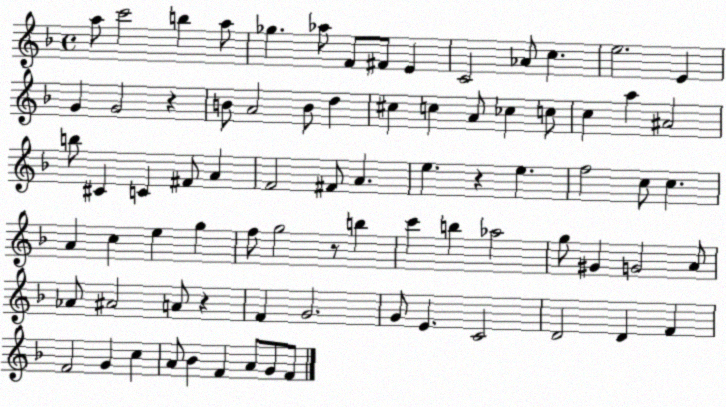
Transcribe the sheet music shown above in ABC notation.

X:1
T:
M:C
L:1/8
K:F
a c'4 =b2 a | _g3 _a F ^F E2 | C4 _A c3 | e6 E2 |
G2 G4 z2 | =B A4 =B d2 | ^c2 =c2 A _c2 =c | c2 a2 ^A4 |
=b ^C2 =C2 ^F A2 | F4 ^F A3 | e3 z2 e3 | f4 c c3 |
A2 c2 e2 g2 | f g4 z =b2 | c'2 =b2 _a4 | g ^G2 =G4 A |
_A ^A4 =A z2 | F2 G6 | G E3 C4 | D4 D2 F2 |
F4 G2 c2 | A B2 F2 A G F |]